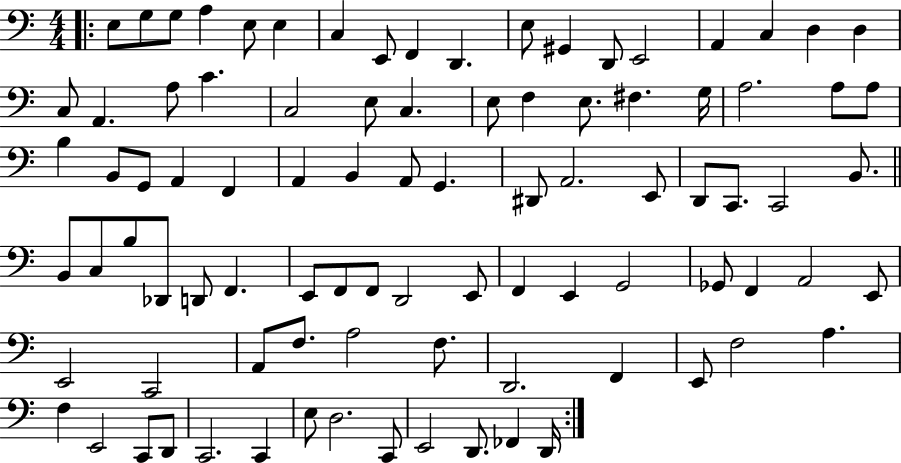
{
  \clef bass
  \numericTimeSignature
  \time 4/4
  \key c \major
  \repeat volta 2 { \bar ".|:" e8 g8 g8 a4 e8 e4 | c4 e,8 f,4 d,4. | e8 gis,4 d,8 e,2 | a,4 c4 d4 d4 | \break c8 a,4. a8 c'4. | c2 e8 c4. | e8 f4 e8. fis4. g16 | a2. a8 a8 | \break b4 b,8 g,8 a,4 f,4 | a,4 b,4 a,8 g,4. | dis,8 a,2. e,8 | d,8 c,8. c,2 b,8. | \break \bar "||" \break \key c \major b,8 c8 b8 des,8 d,8 f,4. | e,8 f,8 f,8 d,2 e,8 | f,4 e,4 g,2 | ges,8 f,4 a,2 e,8 | \break e,2 c,2 | a,8 f8. a2 f8. | d,2. f,4 | e,8 f2 a4. | \break f4 e,2 c,8 d,8 | c,2. c,4 | e8 d2. c,8 | e,2 d,8. fes,4 d,16 | \break }
}